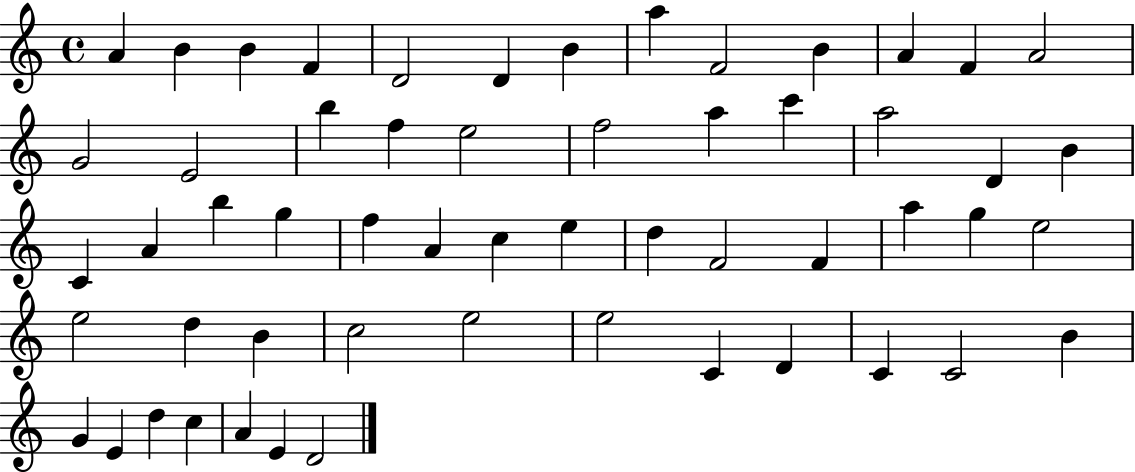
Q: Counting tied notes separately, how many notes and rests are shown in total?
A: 56